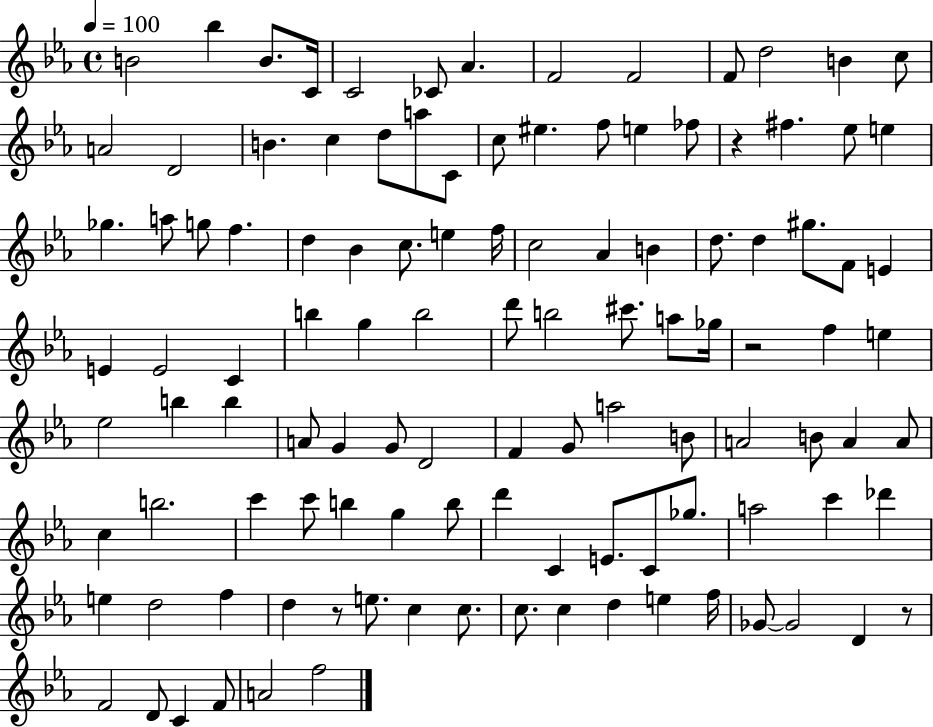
{
  \clef treble
  \time 4/4
  \defaultTimeSignature
  \key ees \major
  \tempo 4 = 100
  b'2 bes''4 b'8. c'16 | c'2 ces'8 aes'4. | f'2 f'2 | f'8 d''2 b'4 c''8 | \break a'2 d'2 | b'4. c''4 d''8 a''8 c'8 | c''8 eis''4. f''8 e''4 fes''8 | r4 fis''4. ees''8 e''4 | \break ges''4. a''8 g''8 f''4. | d''4 bes'4 c''8. e''4 f''16 | c''2 aes'4 b'4 | d''8. d''4 gis''8. f'8 e'4 | \break e'4 e'2 c'4 | b''4 g''4 b''2 | d'''8 b''2 cis'''8. a''8 ges''16 | r2 f''4 e''4 | \break ees''2 b''4 b''4 | a'8 g'4 g'8 d'2 | f'4 g'8 a''2 b'8 | a'2 b'8 a'4 a'8 | \break c''4 b''2. | c'''4 c'''8 b''4 g''4 b''8 | d'''4 c'4 e'8. c'8 ges''8. | a''2 c'''4 des'''4 | \break e''4 d''2 f''4 | d''4 r8 e''8. c''4 c''8. | c''8. c''4 d''4 e''4 f''16 | ges'8~ ges'2 d'4 r8 | \break f'2 d'8 c'4 f'8 | a'2 f''2 | \bar "|."
}